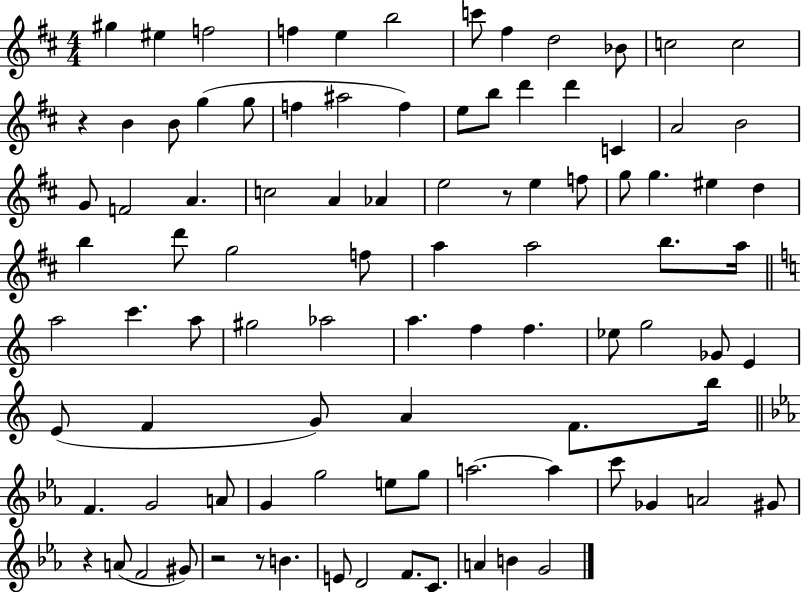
G#5/q E#5/q F5/h F5/q E5/q B5/h C6/e F#5/q D5/h Bb4/e C5/h C5/h R/q B4/q B4/e G5/q G5/e F5/q A#5/h F5/q E5/e B5/e D6/q D6/q C4/q A4/h B4/h G4/e F4/h A4/q. C5/h A4/q Ab4/q E5/h R/e E5/q F5/e G5/e G5/q. E#5/q D5/q B5/q D6/e G5/h F5/e A5/q A5/h B5/e. A5/s A5/h C6/q. A5/e G#5/h Ab5/h A5/q. F5/q F5/q. Eb5/e G5/h Gb4/e E4/q E4/e F4/q G4/e A4/q F4/e. B5/s F4/q. G4/h A4/e G4/q G5/h E5/e G5/e A5/h. A5/q C6/e Gb4/q A4/h G#4/e R/q A4/e F4/h G#4/e R/h R/e B4/q. E4/e D4/h F4/e. C4/e. A4/q B4/q G4/h